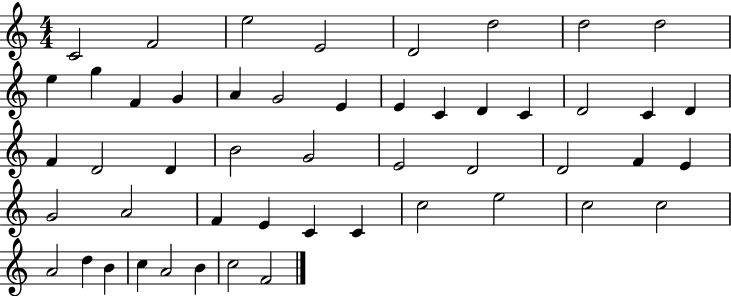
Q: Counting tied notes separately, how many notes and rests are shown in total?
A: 50